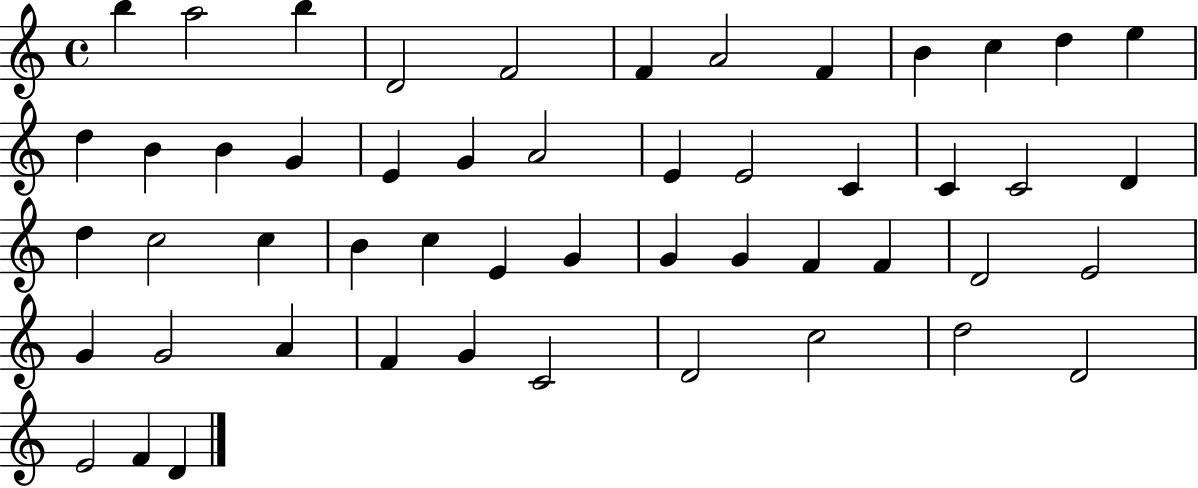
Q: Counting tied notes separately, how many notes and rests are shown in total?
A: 51